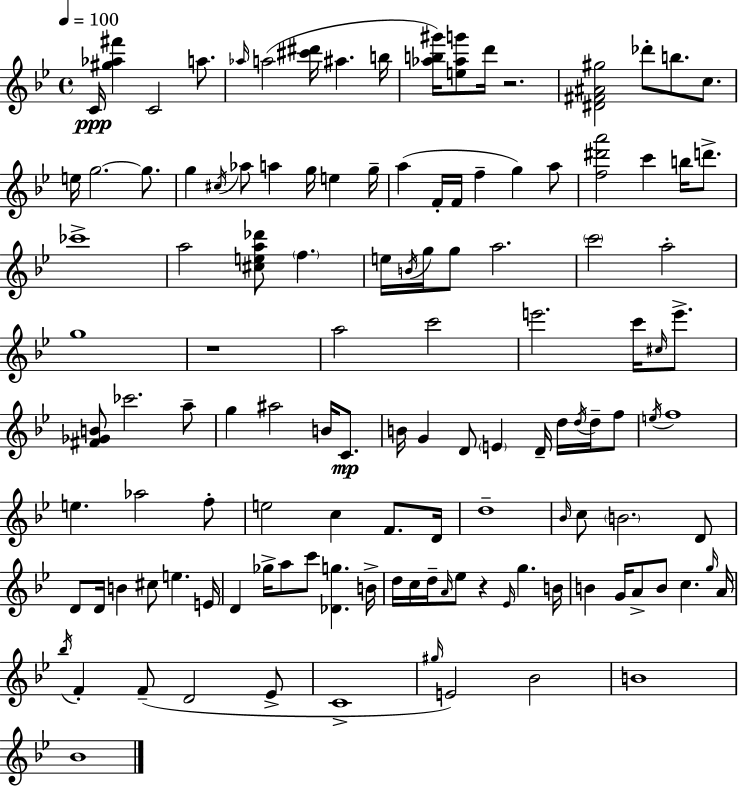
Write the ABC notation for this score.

X:1
T:
M:C
L:1/8
Q:1/4=100
K:Gm
!ppp!C/2 [^g_a^f']2 C4 =a3/2 | {_a/2} (=a4 [^c'^d']/2 ^a3 =b/2 | [_a=b^g']/2) [=e_a=g'] d'/2 z6 | [^D^F^A^g]4 ._d' =b3/2 c3/2 |
=e/2 g6- g3/2 | g2 {/^c/2} _a =a2 g/2 =e2 !tenuto!g/2 | (a2 .F/2 F/2 !tenuto!f2 g2) a | [f^d'a']4 c'2 =b/2 !accent!=d'3/2 |
!accent!_c'8 | a4 [^c=ea_d'] f3 | =e/2 {/=B/2} g/2 g a6 | c'4 .a4 |
g8 | z8 | a4 c'4 | =e'6 c'/2 {^c/2} !accent!=e'3/2 |
[^F_G=B] _c'6 !tenuto!a | g2 ^a4 =B/2 !mp!C3/2 | =B/2 G2 D =E2 !tenuto!D/2 d/2 {/d/2} !tenuto!d/2 f | {/=e/2} f8 |
=e3 _a4 .f | =e4 c2 F3/2 D/2 | !tenuto!d8 | {B/2} c =B6 D |
D D/2 =B2 ^c =e3 =E/2 | D2 !accent!_g/2 a c' [_D=g]3 !accent!=B/2 | d/2 c/2 !tenuto!d/2 {A/2} e z2 {E/2} g3 =B/2 | =B2 G/2 !accent!A =B c3 {g/2} A/2 |
{/b/2} .F2 (!tenuto!F D4 !accent!E | !accent!C8 | {^g/2} =E4) B4 | =B8 |
B8 |]